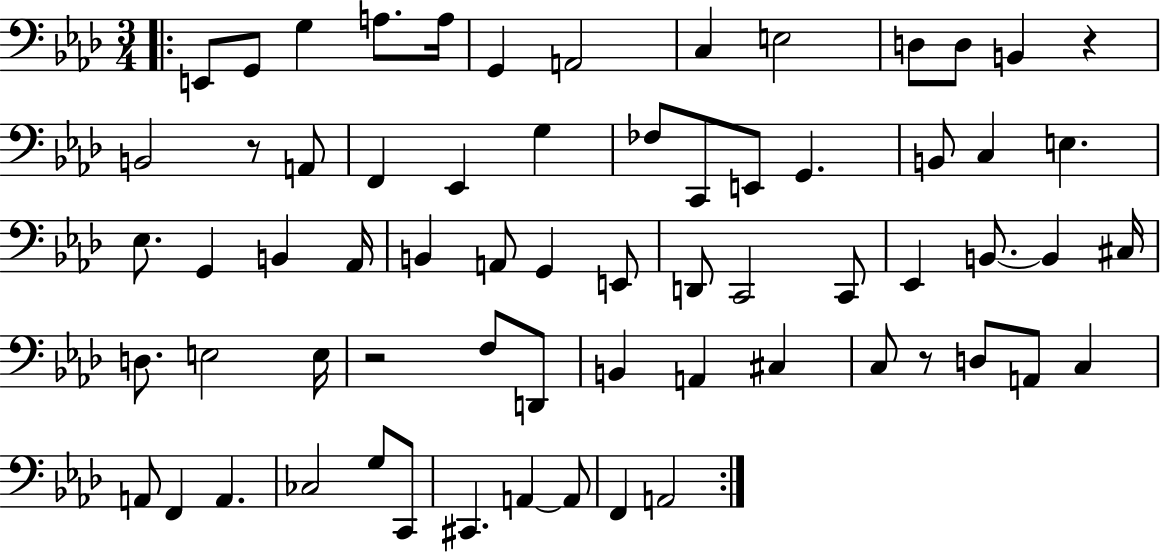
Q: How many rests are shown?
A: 4